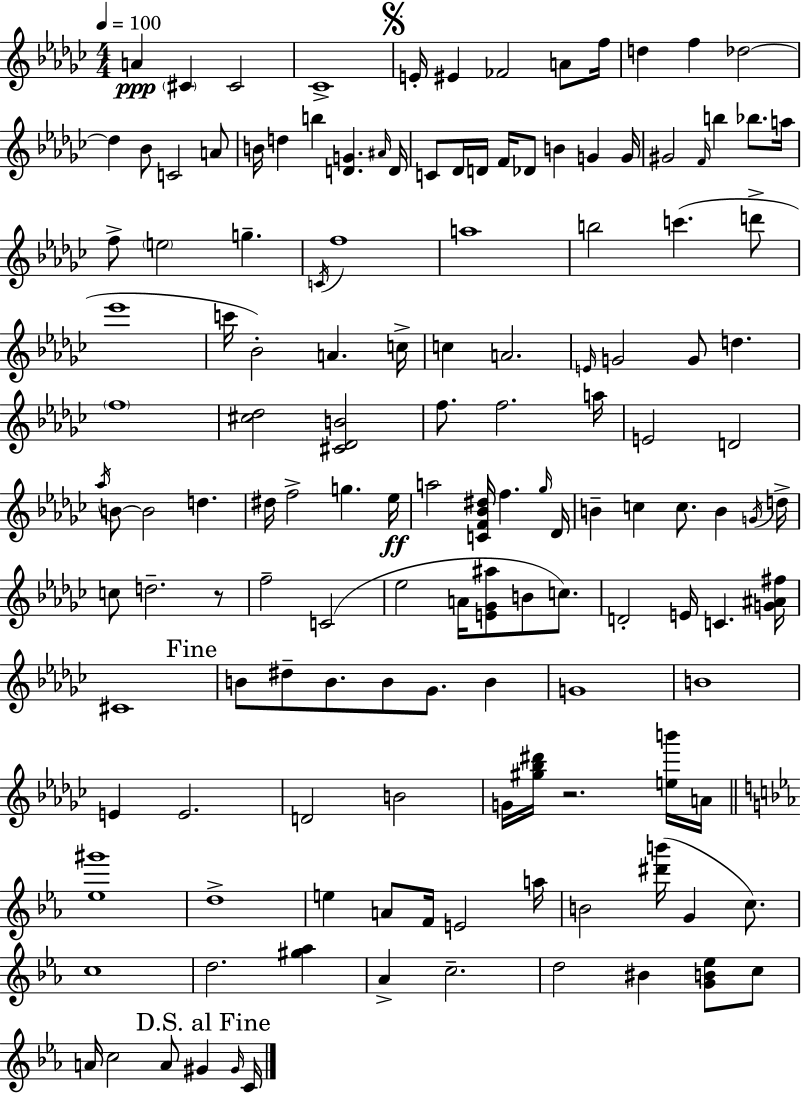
A4/q C#4/q C#4/h Cb4/w E4/s E#4/q Fb4/h A4/e F5/s D5/q F5/q Db5/h Db5/q Bb4/e C4/h A4/e B4/s D5/q B5/q [D4,G4]/q. {A#4/s} D4/s C4/e Db4/s D4/s F4/s Db4/e B4/q G4/q G4/s G#4/h {F4/s} B5/q Bb5/e. A5/s F5/e E5/h G5/q. {C4/s} F5/w A5/w B5/h C6/q. D6/e Eb6/w C6/s Bb4/h A4/q. C5/s C5/q A4/h. {E4/s} G4/h G4/e D5/q. F5/w [C#5,Db5]/h [C#4,Db4,B4]/h F5/e. F5/h. A5/s E4/h D4/h {Ab5/s} B4/e B4/h D5/q. D#5/s F5/h G5/q. Eb5/s A5/h [C4,F4,Bb4,D#5]/s F5/q. {Gb5/s} Db4/s B4/q C5/q C5/e. B4/q {G4/s} D5/s C5/e D5/h. R/e F5/h C4/h Eb5/h A4/s [E4,Gb4,A#5]/e B4/e C5/e. D4/h E4/s C4/q. [G4,A#4,F#5]/s C#4/w B4/e D#5/e B4/e. B4/e Gb4/e. B4/q G4/w B4/w E4/q E4/h. D4/h B4/h G4/s [G#5,Bb5,D#6]/s R/h. [E5,B6]/s A4/s [Eb5,G#6]/w D5/w E5/q A4/e F4/s E4/h A5/s B4/h [D#6,B6]/s G4/q C5/e. C5/w D5/h. [G#5,Ab5]/q Ab4/q C5/h. D5/h B#4/q [G4,B4,Eb5]/e C5/e A4/s C5/h A4/e G#4/q {G#4/s} C4/s